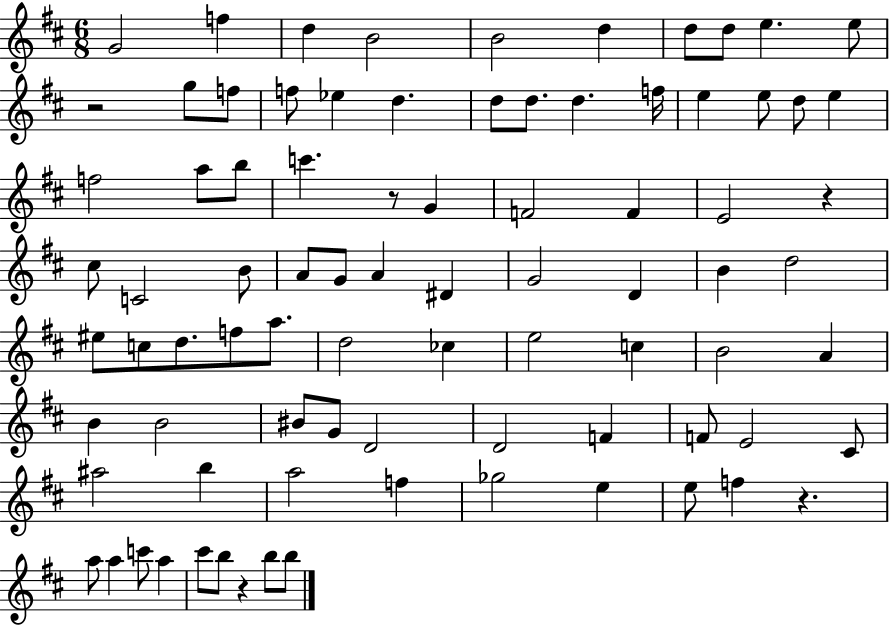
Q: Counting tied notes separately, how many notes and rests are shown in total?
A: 84